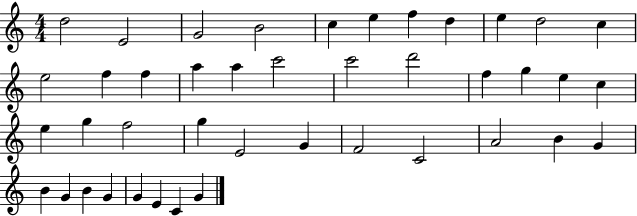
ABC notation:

X:1
T:
M:4/4
L:1/8
K:C
d4 E4 | G4 B4 | c2 e2 f2 d2 | e2 d4 c2 |
e4 f2 f2 | a2 a2 c'4 | c'4 d'4 | f2 g2 e2 c2 |
e2 g2 f4 | g2 E4 G2 | F4 C4 | A4 B2 G2 |
B2 G2 B2 G2 | G2 E2 C2 G2 |]